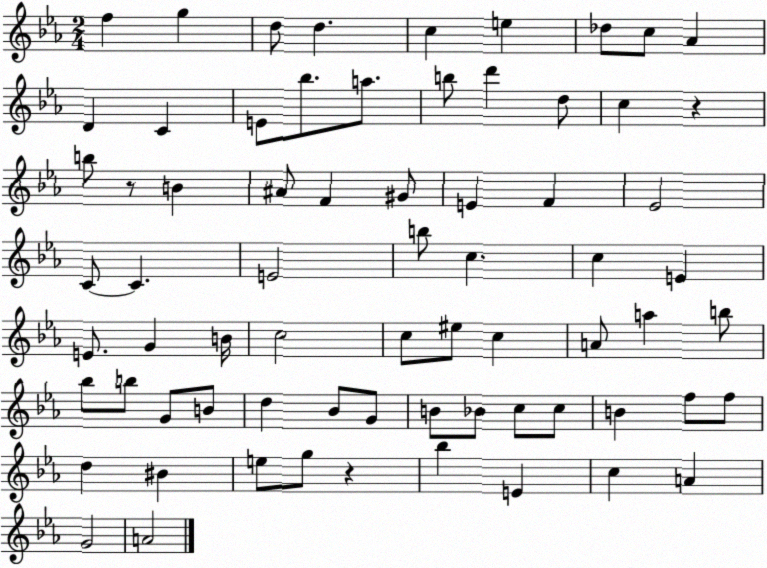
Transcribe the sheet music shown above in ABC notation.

X:1
T:
M:2/4
L:1/8
K:Eb
f2 g2 | d d3 | c2 =e2 | _d c A2 |
D2 C2 | =E b3/2 =a3/2 | =b d'2 d | c2 z2 |
=b z =B2 | ^A F2 ^G | =E2 F2 | E4 |
C- C3 | =E4 | =b c3 | c2 =E2 |
=E3/2 G2 =B/2 | c4 | c ^e c2 | =A =a2 =b |
b =b G =B | d2 B G | =B _B c c | =B2 f f |
d2 ^B2 | =e g z2 | b2 =E2 | c2 =A2 |
G4 | =A4 |]